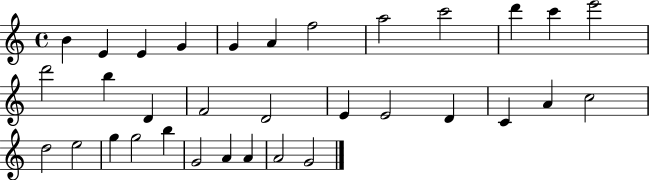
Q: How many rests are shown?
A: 0